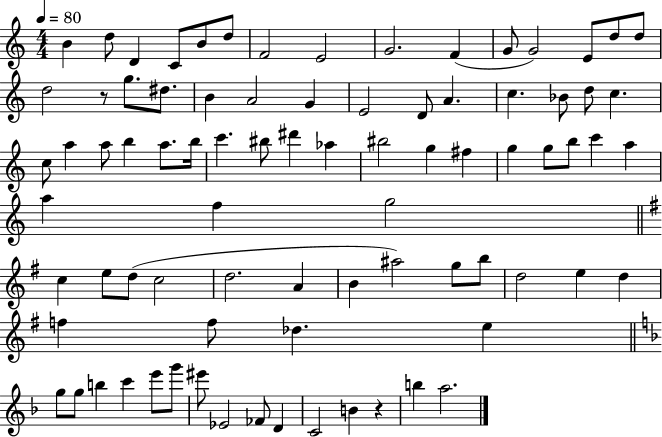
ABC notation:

X:1
T:
M:4/4
L:1/8
Q:1/4=80
K:C
B2 d D2 C B d | F4 E4 | G6 (F2 | G G4) E d d |
d4 z g3/2 ^d3/2 | B2 A4 G2 | E4 D A3 | c3 _B d c3 |
c a2 a b2 a3/2 b/2 | c'3 ^b ^d'2 _a2 | ^b4 g2 ^f2 | g2 g b c'2 a2 |
a2 f2 g4 ||
K:G
c2 e (d c4 | d6 A2 | B2 ^a4) g b | d4 e2 d2 |
=f2 =f _d3 e2 ||
K:F
g g =b2 c'2 e' g' | ^e' _E4 _F D2 | C4 =B2 z2 | =b2 a6 |]